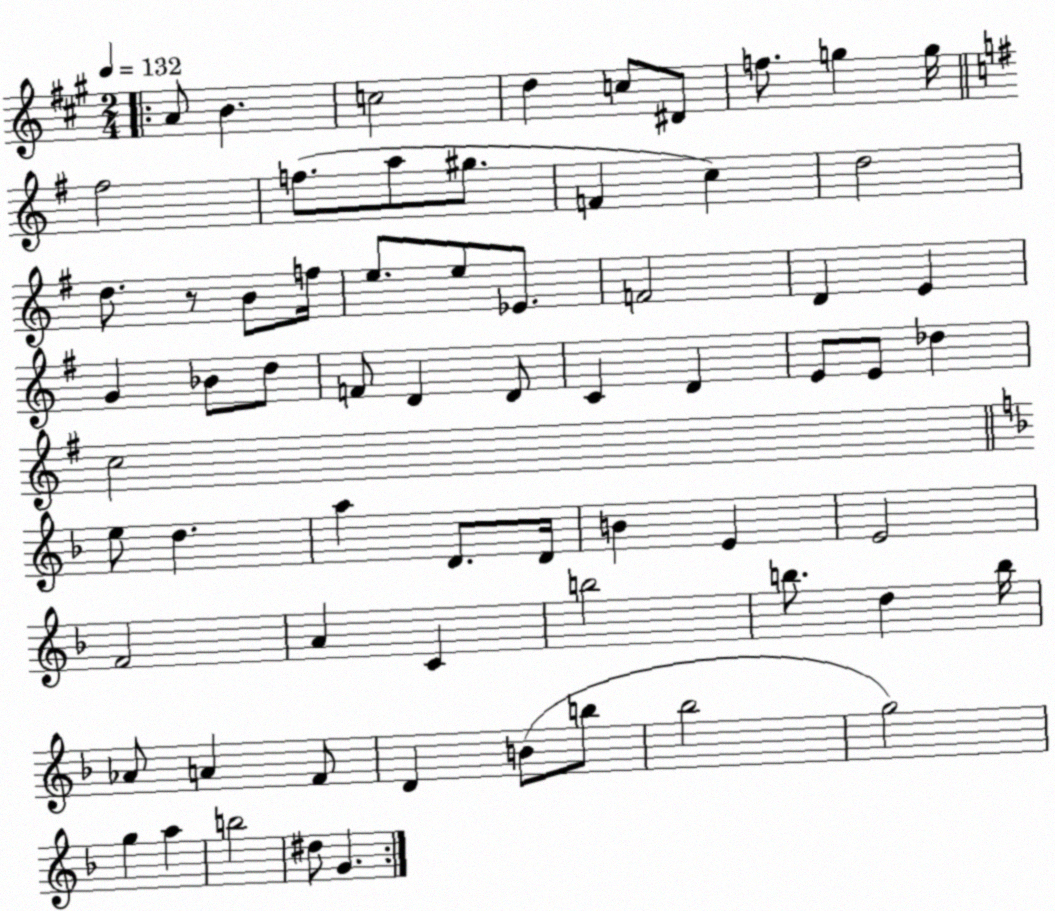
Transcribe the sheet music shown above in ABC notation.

X:1
T:
M:2/4
L:1/8
Q:1/4=132
K:A
|: A B3 | =c4 | d2 =c ^D | =f3/2 =g2 =g/2 ||
K:Em
f4 | (=f3/2 a ^g3/2 | =F2 c2) | d4 |
d3/2 z B =f/2 | e3/2 e _E3/2 | =F4 | D2 E2 |
G2 _B d | =F D2 D | C2 D2 | E E _d2 |
c4 ||
K:Dm
e d3 | a2 D3/2 D/2 | =B2 E2 | E4 |
F4 | A2 C2 | =b4 | =b3/2 d2 =b/2 |
_A =A2 F | D2 (=B =b | b4 | g4) |
g2 a2 | =b4 | ^d G3 :|